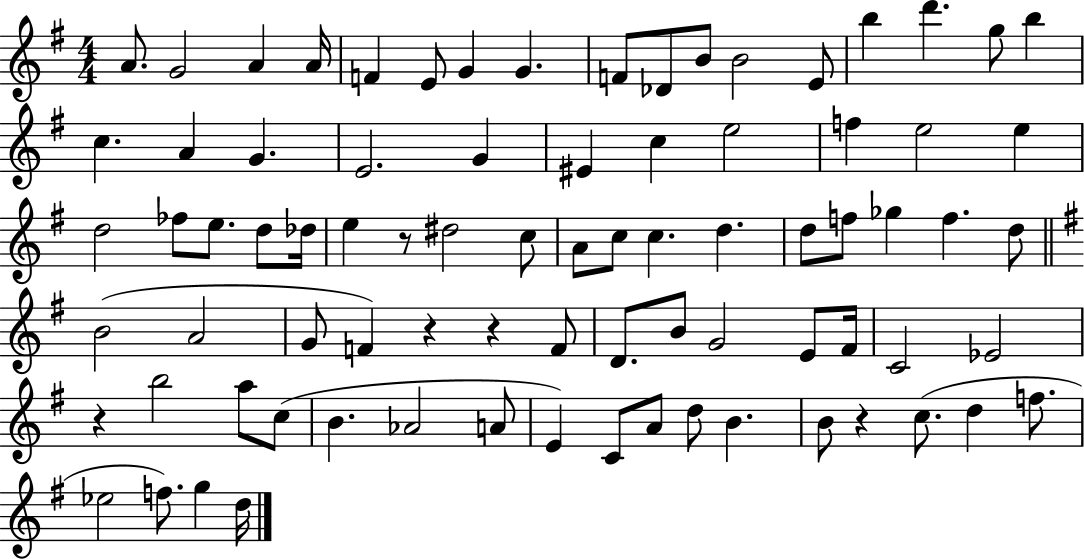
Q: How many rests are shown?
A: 5